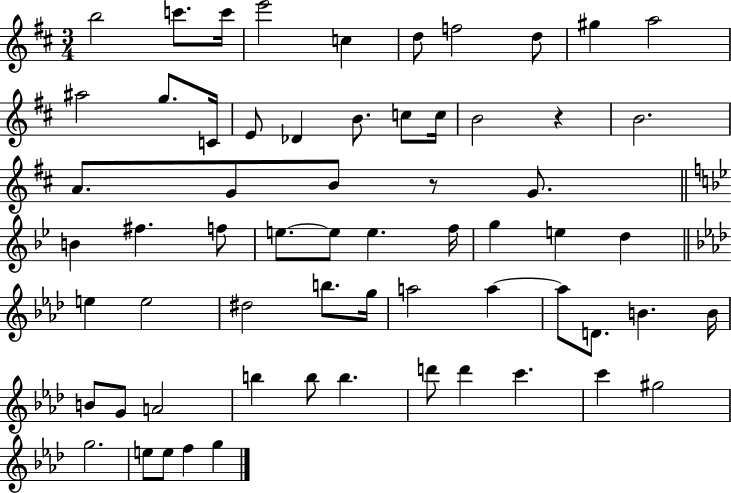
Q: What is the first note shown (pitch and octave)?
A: B5